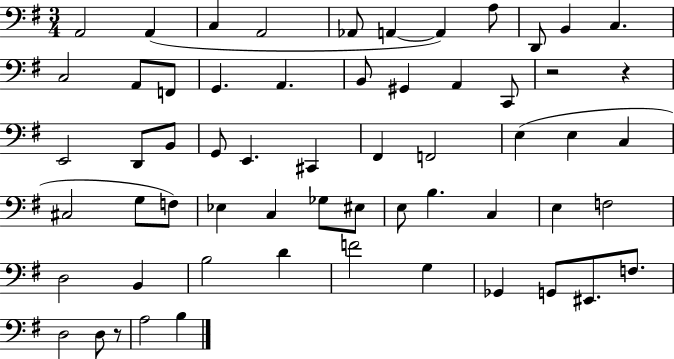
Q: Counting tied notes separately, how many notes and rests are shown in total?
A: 60